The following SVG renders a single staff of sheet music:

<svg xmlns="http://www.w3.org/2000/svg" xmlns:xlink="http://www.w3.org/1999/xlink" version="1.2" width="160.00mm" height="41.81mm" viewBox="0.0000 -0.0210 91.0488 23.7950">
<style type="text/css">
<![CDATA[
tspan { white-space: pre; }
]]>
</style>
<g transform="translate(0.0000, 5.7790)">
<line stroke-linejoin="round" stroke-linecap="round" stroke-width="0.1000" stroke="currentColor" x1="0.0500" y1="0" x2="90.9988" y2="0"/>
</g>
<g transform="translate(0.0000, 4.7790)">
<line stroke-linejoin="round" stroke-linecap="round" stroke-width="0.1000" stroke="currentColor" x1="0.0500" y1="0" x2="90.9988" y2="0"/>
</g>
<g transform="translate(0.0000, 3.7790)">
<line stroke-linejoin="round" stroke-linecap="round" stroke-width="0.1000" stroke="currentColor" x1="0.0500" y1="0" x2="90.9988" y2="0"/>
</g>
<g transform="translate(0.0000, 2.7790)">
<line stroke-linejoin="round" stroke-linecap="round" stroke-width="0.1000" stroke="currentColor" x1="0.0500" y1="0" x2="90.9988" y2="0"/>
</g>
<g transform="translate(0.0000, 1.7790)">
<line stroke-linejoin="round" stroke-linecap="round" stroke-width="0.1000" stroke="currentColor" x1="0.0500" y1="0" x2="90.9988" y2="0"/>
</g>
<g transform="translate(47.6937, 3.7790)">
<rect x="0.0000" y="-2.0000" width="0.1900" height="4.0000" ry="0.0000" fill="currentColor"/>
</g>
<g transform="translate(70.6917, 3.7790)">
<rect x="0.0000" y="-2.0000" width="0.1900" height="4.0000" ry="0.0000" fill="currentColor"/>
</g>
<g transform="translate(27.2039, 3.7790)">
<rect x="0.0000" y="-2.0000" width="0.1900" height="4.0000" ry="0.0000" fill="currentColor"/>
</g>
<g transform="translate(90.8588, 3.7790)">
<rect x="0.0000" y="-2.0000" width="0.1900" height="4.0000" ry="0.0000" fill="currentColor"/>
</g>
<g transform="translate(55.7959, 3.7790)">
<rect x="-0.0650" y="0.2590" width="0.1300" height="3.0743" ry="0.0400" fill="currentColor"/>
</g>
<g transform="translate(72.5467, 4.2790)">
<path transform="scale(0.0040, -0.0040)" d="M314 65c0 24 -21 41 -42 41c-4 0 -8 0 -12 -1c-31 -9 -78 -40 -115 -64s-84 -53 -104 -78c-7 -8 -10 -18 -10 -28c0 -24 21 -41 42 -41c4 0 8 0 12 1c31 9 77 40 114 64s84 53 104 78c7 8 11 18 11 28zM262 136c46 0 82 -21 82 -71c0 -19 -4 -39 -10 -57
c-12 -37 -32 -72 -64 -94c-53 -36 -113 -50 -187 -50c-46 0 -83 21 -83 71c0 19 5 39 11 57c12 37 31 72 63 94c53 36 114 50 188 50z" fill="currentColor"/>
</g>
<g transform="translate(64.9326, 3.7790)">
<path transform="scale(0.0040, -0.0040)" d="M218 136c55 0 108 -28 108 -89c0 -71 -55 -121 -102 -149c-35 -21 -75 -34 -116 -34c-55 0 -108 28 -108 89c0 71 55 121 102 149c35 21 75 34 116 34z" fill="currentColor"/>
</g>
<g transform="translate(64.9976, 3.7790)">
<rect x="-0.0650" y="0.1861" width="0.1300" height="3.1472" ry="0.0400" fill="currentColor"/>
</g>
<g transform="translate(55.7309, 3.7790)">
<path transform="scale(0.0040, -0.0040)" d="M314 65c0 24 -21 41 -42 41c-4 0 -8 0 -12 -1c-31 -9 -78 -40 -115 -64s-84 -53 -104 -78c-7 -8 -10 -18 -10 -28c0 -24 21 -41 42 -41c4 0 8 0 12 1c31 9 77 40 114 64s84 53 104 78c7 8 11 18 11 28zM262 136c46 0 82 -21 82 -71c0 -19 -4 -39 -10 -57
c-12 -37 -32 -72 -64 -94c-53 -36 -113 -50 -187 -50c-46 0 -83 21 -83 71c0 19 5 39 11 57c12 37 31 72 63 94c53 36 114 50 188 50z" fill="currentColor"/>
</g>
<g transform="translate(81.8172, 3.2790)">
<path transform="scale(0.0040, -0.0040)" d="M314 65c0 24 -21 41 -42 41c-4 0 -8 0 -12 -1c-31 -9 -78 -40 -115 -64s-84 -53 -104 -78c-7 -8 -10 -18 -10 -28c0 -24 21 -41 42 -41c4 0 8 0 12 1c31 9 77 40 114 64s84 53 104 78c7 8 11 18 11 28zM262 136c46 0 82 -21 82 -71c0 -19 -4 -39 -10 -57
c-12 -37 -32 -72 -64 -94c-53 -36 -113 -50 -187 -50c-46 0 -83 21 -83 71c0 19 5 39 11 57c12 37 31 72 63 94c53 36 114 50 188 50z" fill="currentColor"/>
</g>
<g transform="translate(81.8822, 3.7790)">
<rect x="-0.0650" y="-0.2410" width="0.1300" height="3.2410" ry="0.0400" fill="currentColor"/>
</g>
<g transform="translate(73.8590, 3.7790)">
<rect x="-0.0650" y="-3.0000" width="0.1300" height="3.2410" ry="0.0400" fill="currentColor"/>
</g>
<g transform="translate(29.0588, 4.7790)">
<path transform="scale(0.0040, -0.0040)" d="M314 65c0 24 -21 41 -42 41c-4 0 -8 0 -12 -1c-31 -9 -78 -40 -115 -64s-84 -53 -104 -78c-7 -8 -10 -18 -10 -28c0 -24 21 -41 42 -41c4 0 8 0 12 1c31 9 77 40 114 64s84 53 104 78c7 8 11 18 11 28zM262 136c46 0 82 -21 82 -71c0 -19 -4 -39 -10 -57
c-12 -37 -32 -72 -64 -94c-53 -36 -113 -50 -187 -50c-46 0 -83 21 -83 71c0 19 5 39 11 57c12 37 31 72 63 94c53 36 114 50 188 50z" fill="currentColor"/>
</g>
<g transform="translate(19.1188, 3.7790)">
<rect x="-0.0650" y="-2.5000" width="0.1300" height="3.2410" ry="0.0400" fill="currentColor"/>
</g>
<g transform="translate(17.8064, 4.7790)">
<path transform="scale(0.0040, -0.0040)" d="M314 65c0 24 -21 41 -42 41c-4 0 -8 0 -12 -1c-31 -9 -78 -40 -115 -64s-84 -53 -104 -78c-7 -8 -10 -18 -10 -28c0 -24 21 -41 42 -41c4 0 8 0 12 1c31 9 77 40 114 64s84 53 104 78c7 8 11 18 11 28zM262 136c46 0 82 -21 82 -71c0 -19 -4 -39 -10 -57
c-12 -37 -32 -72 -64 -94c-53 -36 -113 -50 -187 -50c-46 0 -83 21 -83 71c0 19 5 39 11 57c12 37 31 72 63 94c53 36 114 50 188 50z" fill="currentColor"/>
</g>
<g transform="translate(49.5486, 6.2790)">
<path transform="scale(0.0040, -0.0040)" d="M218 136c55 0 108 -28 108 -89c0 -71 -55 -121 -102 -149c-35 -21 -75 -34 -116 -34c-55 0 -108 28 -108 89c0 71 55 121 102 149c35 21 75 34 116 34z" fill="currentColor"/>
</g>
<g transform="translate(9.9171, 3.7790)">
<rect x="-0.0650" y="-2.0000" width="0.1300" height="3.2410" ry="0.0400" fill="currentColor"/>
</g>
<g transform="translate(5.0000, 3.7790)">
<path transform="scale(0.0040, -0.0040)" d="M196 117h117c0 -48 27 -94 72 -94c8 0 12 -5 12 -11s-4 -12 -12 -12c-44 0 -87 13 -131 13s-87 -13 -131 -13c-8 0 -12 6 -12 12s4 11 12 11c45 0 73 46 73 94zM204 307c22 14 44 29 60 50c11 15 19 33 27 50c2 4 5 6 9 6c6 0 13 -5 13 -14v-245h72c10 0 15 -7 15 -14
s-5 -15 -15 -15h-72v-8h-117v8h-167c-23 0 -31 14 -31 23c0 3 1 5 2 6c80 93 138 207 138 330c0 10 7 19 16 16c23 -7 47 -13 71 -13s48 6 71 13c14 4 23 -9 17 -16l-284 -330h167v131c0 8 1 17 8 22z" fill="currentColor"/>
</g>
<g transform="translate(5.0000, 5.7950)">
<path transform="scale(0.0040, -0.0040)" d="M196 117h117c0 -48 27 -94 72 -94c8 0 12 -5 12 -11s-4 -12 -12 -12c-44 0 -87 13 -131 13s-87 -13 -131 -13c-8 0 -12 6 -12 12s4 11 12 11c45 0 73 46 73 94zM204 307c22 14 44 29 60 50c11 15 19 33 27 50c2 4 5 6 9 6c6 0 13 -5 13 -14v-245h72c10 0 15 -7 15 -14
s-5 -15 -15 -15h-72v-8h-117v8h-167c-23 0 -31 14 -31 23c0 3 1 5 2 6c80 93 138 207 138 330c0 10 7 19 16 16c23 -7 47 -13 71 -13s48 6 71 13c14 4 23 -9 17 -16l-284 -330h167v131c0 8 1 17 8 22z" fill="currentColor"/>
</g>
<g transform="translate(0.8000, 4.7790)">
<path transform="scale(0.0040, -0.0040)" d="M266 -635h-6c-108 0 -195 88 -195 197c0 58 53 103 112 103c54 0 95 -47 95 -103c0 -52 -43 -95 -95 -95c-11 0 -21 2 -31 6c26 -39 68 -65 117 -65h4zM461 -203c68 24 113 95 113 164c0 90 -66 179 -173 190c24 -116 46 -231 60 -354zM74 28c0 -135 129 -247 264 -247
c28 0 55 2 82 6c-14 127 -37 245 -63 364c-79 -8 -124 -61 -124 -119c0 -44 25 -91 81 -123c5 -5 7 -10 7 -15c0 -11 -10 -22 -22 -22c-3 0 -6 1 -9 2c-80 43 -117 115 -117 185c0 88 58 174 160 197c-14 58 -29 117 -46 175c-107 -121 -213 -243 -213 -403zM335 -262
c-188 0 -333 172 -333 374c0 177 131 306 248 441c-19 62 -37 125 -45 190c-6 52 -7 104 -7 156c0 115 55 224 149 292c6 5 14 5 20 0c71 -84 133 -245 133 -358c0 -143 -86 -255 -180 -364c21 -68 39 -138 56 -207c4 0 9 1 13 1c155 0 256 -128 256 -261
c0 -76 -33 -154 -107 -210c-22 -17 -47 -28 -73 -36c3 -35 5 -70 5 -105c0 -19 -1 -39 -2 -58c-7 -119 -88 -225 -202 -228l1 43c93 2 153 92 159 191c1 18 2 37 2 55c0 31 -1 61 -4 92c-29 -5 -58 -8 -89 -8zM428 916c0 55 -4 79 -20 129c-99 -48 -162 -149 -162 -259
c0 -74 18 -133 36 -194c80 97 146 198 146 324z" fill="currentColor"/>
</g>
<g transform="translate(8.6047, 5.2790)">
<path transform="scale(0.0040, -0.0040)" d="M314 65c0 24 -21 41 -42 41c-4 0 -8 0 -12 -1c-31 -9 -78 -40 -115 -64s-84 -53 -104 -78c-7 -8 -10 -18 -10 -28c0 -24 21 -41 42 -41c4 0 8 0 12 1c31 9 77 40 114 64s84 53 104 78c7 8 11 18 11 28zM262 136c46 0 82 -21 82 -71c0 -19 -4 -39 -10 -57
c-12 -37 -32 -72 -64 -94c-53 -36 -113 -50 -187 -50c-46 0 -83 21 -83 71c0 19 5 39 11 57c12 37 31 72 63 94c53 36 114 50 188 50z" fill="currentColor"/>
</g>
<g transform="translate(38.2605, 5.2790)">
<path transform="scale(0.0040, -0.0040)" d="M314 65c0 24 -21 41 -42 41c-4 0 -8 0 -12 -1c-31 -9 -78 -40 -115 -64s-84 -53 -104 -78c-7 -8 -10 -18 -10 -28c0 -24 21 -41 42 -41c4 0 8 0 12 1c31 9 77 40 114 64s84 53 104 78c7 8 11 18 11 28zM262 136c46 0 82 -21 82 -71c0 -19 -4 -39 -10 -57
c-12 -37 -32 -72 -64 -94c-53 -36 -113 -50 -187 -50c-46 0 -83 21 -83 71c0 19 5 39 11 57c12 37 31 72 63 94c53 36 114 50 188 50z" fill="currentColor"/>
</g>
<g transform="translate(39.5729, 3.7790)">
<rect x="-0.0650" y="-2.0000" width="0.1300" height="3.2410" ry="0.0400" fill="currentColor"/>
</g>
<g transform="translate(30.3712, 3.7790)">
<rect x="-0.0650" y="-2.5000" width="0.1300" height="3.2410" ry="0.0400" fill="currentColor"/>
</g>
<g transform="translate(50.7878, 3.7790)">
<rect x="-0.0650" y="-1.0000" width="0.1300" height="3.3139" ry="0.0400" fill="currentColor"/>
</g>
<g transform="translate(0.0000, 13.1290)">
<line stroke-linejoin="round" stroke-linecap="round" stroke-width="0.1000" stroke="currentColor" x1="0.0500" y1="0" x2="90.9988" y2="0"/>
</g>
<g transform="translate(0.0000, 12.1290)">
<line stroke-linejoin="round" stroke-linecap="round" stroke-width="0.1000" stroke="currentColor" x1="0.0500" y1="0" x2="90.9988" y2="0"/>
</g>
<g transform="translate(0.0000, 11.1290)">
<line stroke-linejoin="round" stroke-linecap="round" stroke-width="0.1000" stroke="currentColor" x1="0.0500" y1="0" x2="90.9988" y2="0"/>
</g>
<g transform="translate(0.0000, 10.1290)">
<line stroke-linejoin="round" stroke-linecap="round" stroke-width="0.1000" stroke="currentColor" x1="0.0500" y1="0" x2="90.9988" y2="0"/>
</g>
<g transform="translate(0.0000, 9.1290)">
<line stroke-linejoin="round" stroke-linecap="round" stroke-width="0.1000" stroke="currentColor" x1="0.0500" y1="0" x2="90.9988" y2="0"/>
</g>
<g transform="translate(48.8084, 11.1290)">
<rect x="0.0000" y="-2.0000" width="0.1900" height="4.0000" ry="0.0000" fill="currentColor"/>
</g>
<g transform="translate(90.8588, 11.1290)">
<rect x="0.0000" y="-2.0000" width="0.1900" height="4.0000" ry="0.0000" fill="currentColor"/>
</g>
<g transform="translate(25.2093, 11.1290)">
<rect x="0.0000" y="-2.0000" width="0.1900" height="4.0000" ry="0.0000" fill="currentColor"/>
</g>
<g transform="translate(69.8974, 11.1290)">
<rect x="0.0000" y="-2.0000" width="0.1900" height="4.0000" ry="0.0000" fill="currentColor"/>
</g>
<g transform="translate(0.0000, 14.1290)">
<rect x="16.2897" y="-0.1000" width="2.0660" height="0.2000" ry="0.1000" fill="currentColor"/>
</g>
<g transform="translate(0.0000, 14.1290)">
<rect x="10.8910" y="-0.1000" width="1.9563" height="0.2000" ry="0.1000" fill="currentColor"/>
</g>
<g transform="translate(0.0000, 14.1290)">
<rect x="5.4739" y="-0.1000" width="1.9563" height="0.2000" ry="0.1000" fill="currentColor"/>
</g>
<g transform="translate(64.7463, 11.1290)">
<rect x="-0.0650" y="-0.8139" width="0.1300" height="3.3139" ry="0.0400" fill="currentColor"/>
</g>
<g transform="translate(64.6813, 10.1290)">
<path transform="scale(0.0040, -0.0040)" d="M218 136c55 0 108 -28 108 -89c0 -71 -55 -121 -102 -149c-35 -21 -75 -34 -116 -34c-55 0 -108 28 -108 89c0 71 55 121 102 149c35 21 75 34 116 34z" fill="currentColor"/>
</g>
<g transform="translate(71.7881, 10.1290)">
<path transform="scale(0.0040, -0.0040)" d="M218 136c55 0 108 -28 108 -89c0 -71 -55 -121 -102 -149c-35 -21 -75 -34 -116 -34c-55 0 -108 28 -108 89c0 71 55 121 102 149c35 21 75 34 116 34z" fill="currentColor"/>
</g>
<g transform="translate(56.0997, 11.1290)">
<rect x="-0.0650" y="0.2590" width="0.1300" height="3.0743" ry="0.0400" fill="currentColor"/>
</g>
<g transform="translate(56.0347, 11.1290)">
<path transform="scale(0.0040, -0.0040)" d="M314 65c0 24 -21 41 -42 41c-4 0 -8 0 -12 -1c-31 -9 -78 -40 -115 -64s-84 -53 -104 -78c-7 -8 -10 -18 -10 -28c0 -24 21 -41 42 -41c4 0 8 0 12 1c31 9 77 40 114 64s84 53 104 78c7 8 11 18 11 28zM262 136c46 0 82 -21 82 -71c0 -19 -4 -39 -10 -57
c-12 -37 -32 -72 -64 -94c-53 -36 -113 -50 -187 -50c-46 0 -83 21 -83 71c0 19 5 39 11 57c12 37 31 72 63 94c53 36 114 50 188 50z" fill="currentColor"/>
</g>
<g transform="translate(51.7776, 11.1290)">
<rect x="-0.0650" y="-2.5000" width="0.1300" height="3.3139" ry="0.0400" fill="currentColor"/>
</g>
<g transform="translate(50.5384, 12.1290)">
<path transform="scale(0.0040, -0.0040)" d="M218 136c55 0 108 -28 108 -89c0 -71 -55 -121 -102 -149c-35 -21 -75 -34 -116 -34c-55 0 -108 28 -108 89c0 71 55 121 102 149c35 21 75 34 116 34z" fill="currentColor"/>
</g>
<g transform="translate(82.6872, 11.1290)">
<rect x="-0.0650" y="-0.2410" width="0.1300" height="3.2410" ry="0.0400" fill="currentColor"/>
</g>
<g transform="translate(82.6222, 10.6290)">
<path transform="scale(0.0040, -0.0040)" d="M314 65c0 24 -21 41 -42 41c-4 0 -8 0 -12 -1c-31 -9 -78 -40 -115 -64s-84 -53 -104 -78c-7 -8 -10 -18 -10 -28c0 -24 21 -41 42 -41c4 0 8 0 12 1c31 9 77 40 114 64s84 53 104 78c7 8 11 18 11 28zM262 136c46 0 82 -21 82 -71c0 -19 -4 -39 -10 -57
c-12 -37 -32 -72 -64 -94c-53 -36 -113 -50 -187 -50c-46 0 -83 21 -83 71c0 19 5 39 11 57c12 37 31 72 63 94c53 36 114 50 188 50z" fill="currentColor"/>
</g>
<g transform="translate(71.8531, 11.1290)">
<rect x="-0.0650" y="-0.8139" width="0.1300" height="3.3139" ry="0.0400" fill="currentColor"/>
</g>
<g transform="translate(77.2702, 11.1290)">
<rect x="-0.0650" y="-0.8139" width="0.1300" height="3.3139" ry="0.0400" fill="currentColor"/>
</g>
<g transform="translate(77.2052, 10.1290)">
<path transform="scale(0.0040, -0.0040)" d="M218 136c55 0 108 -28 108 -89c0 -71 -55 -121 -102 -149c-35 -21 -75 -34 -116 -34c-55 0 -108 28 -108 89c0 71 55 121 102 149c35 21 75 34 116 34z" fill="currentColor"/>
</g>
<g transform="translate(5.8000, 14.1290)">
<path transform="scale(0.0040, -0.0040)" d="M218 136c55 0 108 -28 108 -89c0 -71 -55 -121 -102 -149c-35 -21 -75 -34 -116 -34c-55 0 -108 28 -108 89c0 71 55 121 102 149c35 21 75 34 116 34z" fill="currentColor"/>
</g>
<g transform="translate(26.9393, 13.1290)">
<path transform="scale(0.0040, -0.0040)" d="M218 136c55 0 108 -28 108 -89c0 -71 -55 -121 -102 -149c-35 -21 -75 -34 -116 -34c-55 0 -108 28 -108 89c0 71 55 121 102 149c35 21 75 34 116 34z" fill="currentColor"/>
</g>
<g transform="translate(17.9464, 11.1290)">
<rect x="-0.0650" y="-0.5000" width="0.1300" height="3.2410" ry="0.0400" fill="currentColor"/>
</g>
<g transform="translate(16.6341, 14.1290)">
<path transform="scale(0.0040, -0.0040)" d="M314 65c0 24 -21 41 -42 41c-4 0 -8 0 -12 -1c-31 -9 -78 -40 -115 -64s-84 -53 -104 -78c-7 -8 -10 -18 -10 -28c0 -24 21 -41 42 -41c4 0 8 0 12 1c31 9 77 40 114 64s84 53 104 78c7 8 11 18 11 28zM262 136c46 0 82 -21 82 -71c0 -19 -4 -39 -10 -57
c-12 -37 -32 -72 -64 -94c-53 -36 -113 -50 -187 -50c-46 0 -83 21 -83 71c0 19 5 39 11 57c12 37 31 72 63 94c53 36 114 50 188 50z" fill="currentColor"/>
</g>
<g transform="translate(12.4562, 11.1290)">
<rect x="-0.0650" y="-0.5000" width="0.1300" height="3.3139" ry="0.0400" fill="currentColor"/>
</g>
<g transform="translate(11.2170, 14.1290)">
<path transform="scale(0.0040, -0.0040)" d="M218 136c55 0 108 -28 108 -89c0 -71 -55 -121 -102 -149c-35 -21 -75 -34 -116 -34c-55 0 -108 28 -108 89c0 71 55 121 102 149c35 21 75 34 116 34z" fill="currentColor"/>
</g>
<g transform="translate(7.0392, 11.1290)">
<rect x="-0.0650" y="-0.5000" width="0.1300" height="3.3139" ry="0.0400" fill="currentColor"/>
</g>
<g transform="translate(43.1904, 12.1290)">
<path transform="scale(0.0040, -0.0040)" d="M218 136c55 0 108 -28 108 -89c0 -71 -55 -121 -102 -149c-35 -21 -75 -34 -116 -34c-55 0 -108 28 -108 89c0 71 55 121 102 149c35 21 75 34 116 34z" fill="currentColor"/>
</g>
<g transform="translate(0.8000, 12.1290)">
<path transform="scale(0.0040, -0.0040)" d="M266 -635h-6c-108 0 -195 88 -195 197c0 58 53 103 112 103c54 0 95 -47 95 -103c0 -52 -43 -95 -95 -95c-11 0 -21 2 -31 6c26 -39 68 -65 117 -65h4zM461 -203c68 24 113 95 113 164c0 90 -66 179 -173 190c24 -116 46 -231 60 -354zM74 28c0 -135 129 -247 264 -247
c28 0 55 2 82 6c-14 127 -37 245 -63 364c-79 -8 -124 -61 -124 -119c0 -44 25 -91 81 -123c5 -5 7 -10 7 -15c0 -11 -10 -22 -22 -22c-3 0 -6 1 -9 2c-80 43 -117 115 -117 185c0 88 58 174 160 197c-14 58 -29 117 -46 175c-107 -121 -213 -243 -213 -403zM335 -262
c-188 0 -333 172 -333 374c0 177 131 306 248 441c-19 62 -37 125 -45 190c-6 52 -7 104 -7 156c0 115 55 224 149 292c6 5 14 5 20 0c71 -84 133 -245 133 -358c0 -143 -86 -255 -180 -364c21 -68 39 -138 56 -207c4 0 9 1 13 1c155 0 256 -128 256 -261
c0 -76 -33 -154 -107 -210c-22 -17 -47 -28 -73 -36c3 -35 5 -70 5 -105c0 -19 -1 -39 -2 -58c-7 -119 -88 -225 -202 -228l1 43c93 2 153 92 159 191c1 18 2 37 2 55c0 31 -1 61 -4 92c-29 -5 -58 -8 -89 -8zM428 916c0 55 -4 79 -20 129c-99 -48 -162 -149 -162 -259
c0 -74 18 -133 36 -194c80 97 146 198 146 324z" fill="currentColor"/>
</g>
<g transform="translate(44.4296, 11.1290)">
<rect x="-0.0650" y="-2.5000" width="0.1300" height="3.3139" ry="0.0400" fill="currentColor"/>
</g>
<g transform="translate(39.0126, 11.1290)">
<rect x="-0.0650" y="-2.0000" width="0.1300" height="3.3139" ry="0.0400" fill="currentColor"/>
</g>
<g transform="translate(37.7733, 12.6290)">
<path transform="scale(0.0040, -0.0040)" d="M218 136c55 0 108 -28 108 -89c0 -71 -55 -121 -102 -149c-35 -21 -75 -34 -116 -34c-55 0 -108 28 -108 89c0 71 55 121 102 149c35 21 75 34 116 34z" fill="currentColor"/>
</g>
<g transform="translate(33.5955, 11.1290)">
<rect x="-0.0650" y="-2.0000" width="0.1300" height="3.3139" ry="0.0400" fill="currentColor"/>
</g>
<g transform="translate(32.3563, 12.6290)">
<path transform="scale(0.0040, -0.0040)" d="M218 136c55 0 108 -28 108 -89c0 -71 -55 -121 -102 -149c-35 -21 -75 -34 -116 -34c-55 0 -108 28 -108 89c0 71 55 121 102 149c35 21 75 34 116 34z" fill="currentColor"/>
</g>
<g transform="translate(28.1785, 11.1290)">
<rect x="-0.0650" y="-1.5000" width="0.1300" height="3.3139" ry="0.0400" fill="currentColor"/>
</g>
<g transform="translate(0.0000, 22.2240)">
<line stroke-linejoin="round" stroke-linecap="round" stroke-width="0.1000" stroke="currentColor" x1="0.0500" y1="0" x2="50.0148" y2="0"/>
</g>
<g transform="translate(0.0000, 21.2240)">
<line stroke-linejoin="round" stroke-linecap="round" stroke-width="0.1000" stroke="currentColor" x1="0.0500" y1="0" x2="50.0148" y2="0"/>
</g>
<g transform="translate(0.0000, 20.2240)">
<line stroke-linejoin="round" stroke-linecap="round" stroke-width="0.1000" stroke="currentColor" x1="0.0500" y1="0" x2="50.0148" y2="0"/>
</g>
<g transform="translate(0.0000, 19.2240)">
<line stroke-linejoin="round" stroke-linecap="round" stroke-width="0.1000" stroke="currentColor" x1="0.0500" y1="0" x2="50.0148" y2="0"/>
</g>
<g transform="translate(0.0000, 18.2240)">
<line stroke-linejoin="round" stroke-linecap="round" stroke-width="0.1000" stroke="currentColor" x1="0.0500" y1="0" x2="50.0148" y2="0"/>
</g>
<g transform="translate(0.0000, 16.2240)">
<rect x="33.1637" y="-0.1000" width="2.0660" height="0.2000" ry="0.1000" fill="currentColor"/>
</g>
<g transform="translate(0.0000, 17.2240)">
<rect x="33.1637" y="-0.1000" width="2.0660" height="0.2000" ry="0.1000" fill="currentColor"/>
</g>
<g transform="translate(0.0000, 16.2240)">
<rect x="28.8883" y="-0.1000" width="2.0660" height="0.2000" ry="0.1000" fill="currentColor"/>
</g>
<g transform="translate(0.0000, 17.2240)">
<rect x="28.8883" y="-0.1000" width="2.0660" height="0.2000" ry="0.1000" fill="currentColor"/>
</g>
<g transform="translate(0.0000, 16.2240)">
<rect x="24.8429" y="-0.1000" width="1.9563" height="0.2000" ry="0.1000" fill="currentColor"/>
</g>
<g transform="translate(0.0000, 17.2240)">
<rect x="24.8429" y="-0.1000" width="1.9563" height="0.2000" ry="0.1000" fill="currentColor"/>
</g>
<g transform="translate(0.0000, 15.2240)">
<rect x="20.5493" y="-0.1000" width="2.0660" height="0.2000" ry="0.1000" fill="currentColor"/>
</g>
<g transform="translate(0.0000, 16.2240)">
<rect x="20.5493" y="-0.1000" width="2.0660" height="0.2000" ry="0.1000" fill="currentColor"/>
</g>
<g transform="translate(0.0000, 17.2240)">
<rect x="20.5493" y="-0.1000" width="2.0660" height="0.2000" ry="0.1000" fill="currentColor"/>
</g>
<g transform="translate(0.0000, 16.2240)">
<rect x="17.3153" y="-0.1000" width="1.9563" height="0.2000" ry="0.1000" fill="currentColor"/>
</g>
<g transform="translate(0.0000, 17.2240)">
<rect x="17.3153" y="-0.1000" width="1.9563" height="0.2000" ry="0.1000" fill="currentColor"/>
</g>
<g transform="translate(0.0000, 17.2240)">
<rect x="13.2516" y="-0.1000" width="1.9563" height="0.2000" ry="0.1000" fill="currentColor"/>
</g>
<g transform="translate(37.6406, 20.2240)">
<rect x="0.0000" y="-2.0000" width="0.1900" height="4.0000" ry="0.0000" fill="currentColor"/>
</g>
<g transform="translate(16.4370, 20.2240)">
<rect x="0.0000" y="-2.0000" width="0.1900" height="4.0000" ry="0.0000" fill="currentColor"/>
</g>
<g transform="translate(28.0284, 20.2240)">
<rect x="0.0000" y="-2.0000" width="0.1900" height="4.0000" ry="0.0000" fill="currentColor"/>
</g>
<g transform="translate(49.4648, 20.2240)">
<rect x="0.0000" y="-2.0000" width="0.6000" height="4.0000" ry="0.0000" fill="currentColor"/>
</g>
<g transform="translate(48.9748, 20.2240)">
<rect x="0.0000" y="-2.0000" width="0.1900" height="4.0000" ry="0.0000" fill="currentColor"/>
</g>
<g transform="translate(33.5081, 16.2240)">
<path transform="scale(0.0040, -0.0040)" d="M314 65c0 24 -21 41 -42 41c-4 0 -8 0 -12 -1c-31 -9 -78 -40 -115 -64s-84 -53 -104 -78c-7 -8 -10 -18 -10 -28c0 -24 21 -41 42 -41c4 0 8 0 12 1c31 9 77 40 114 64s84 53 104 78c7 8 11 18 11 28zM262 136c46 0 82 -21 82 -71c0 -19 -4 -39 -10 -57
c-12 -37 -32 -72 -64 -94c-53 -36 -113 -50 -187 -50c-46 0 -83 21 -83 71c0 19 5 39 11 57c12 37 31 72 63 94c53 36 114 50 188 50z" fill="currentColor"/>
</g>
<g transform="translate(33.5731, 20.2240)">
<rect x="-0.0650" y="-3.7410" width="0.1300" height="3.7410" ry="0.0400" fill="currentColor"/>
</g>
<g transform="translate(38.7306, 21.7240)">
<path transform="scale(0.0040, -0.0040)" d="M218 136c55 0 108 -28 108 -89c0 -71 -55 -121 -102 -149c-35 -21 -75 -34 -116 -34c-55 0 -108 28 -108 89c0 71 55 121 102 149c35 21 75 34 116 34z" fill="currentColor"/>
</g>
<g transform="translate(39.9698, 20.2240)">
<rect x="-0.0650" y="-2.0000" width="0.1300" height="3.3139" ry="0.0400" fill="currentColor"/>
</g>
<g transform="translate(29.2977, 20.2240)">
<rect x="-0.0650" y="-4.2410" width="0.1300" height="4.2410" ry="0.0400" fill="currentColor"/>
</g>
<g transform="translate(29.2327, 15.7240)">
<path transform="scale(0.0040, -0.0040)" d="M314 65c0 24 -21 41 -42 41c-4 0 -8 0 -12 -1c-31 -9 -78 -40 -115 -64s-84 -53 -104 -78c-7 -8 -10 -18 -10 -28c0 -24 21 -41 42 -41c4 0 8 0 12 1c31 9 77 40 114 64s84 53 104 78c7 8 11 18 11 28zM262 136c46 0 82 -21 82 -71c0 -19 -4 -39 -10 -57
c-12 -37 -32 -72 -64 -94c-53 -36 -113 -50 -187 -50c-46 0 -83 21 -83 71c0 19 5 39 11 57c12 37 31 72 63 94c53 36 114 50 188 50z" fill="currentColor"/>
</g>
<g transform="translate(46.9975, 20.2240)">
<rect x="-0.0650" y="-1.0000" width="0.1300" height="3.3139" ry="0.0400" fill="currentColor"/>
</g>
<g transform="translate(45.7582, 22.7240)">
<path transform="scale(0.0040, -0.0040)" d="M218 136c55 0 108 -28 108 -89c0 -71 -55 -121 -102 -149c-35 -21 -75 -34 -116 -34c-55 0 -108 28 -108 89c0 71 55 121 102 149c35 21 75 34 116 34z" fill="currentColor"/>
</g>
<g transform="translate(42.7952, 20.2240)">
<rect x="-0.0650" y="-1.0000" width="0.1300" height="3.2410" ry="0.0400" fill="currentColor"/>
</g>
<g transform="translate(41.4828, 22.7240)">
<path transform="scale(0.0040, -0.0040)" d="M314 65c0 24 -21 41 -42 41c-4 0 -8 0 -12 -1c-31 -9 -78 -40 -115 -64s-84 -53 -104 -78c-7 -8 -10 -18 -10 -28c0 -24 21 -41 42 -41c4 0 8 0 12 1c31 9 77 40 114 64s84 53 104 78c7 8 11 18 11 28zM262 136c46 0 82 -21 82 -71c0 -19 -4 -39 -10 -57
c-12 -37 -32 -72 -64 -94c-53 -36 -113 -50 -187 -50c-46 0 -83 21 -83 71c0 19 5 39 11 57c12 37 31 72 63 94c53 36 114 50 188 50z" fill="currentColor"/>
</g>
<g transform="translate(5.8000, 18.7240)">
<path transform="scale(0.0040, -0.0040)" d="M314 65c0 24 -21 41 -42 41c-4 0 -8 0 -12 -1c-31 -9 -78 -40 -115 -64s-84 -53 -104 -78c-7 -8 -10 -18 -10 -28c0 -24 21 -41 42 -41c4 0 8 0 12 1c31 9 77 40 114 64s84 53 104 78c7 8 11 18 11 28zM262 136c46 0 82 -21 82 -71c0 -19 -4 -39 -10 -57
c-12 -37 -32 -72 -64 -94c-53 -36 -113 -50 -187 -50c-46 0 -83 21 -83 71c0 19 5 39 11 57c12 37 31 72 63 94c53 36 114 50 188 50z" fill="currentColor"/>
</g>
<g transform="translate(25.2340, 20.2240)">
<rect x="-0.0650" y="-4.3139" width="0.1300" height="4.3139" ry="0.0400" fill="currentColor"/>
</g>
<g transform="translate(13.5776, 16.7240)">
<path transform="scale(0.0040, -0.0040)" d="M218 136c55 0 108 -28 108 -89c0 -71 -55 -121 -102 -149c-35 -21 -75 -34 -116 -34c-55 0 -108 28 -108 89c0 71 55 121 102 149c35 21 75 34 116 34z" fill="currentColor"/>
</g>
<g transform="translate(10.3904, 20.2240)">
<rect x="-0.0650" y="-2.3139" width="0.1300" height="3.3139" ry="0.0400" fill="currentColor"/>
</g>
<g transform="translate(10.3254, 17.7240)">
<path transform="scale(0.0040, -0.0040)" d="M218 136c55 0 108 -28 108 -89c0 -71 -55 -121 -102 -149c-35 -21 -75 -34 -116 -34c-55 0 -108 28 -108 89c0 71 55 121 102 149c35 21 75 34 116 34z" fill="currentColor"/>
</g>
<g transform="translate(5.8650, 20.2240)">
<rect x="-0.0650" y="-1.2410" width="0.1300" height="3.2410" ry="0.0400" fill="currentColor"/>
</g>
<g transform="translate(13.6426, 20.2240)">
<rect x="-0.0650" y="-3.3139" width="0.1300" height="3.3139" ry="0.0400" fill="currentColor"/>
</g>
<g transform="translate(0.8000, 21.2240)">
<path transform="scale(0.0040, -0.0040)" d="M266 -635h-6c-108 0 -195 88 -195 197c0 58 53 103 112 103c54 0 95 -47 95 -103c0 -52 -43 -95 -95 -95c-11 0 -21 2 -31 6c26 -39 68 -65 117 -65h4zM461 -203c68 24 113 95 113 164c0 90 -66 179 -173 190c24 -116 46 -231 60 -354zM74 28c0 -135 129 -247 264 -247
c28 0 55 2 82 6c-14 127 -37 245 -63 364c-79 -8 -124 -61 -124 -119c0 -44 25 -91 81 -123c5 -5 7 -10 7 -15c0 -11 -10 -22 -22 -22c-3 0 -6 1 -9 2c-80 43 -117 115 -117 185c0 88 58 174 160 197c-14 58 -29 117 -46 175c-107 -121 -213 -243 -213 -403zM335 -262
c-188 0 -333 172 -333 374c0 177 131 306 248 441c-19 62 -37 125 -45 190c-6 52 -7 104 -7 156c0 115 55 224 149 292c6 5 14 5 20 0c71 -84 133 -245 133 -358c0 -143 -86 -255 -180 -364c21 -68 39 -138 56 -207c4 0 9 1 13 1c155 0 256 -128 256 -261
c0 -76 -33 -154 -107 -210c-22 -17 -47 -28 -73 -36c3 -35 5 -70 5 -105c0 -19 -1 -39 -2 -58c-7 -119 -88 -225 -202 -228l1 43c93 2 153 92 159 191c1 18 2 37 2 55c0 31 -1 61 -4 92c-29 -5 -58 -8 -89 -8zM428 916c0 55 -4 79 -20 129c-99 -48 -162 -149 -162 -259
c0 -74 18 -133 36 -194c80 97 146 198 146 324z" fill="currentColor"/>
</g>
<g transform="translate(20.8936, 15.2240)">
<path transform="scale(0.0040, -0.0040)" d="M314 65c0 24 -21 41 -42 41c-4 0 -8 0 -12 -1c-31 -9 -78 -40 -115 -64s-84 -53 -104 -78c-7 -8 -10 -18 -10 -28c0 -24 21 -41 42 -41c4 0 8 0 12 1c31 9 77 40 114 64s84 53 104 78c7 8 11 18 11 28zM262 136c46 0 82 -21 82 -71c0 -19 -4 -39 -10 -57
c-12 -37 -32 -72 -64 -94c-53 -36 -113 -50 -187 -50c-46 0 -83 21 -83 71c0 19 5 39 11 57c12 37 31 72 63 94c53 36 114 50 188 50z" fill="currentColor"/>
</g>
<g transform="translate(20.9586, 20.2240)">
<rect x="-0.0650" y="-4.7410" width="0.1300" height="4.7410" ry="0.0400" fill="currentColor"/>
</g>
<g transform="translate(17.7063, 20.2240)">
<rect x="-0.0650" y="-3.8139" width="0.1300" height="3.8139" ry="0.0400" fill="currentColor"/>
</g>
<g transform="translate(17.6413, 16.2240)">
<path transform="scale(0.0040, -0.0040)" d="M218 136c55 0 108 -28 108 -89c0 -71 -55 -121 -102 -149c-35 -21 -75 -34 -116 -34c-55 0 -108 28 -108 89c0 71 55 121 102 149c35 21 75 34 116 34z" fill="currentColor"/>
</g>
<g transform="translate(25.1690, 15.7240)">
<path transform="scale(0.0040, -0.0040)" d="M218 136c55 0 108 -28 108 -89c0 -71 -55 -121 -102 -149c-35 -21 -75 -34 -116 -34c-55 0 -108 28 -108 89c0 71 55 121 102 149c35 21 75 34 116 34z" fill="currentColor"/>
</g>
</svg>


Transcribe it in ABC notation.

X:1
T:
M:4/4
L:1/8
K:C
F4 G4 | G4 F4 | D2 B4 B2 | A4 c4 |
C2 C2 C4 | E2 F2 F2 G2 | G2 B4 d2 | d2 d2 c4 |
e4 g2 b2 | c'2 e'4 d'2 | d'4 c'4 | F2 D4 D2 |]